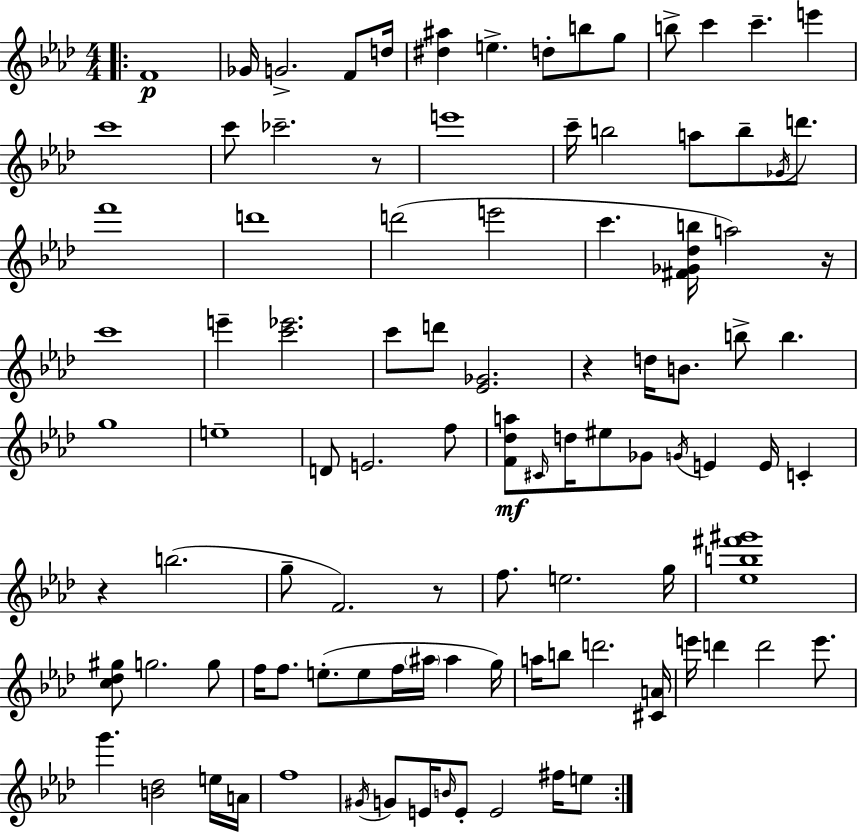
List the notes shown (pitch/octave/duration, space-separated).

F4/w Gb4/s G4/h. F4/e D5/s [D#5,A#5]/q E5/q. D5/e B5/e G5/e B5/e C6/q C6/q. E6/q C6/w C6/e Cb6/h. R/e E6/w C6/s B5/h A5/e B5/e {Gb4/s} D6/e. F6/w D6/w D6/h E6/h C6/q. [F#4,Gb4,Db5,B5]/s A5/h R/s C6/w E6/q [C6,Eb6]/h. C6/e D6/e [Eb4,Gb4]/h. R/q D5/s B4/e. B5/e B5/q. G5/w E5/w D4/e E4/h. F5/e [F4,Db5,A5]/e {C#4/s} D5/s E#5/e Gb4/e {G4/s} E4/q E4/s C4/q R/q B5/h. G5/e F4/h. R/e F5/e. E5/h. G5/s [Eb5,B5,F#6,G#6]/w [C5,Db5,G#5]/e G5/h. G5/e F5/s F5/e. E5/e. E5/e F5/s A#5/s A#5/q G5/s A5/s B5/e D6/h. [C#4,A4]/s E6/s D6/q D6/h E6/e. G6/q. [B4,Db5]/h E5/s A4/s F5/w {G#4/s} G4/e E4/s {B4/s} E4/e E4/h F#5/s E5/e